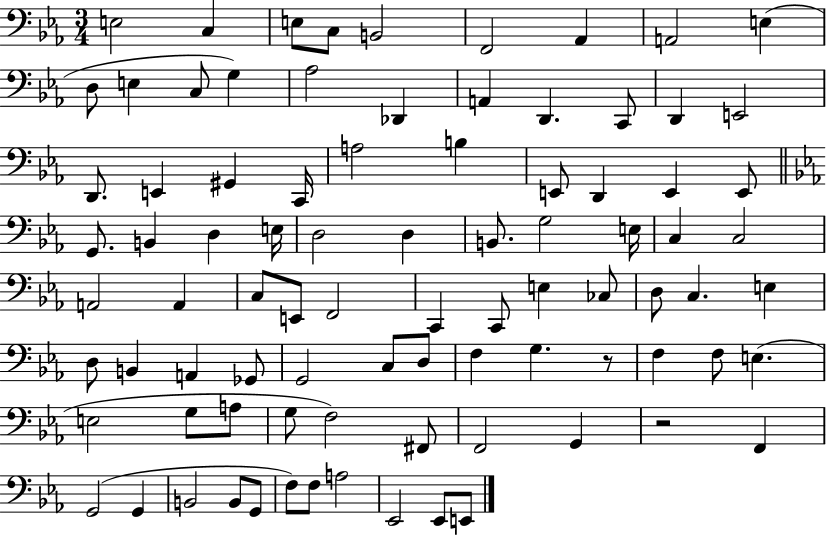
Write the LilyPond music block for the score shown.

{
  \clef bass
  \numericTimeSignature
  \time 3/4
  \key ees \major
  e2 c4 | e8 c8 b,2 | f,2 aes,4 | a,2 e4( | \break d8 e4 c8 g4) | aes2 des,4 | a,4 d,4. c,8 | d,4 e,2 | \break d,8. e,4 gis,4 c,16 | a2 b4 | e,8 d,4 e,4 e,8 | \bar "||" \break \key c \minor g,8. b,4 d4 e16 | d2 d4 | b,8. g2 e16 | c4 c2 | \break a,2 a,4 | c8 e,8 f,2 | c,4 c,8 e4 ces8 | d8 c4. e4 | \break d8 b,4 a,4 ges,8 | g,2 c8 d8 | f4 g4. r8 | f4 f8 e4.( | \break e2 g8 a8 | g8 f2) fis,8 | f,2 g,4 | r2 f,4 | \break g,2( g,4 | b,2 b,8 g,8 | f8) f8 a2 | ees,2 ees,8 e,8 | \break \bar "|."
}